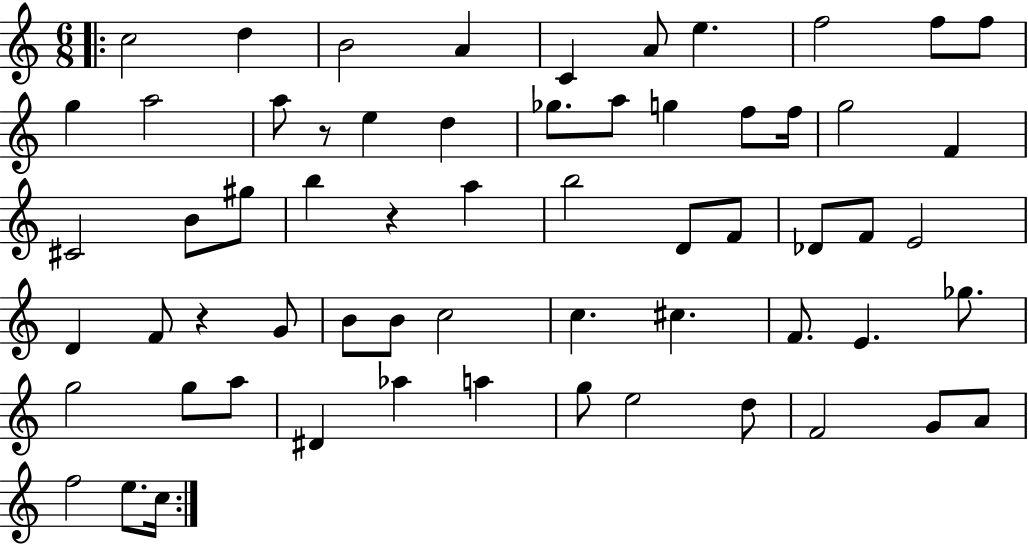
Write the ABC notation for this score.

X:1
T:
M:6/8
L:1/8
K:C
|: c4 d2 | B4 A2 | C2 A e3 | f4 f f |
g2 a4 | a z e2 d2 | _g3/2 a =g2 f f/2 | g4 F2 |
^C4 B ^g | b2 z2 a2 | b4 D F | _D F E4 |
D2 F z2 G | B B c4 | c3 ^c3 | F3/2 E3 _g3/2 |
g4 g a | ^D2 _a2 =a2 | g e4 d | F4 G A |
f4 e3/2 c/2 :|